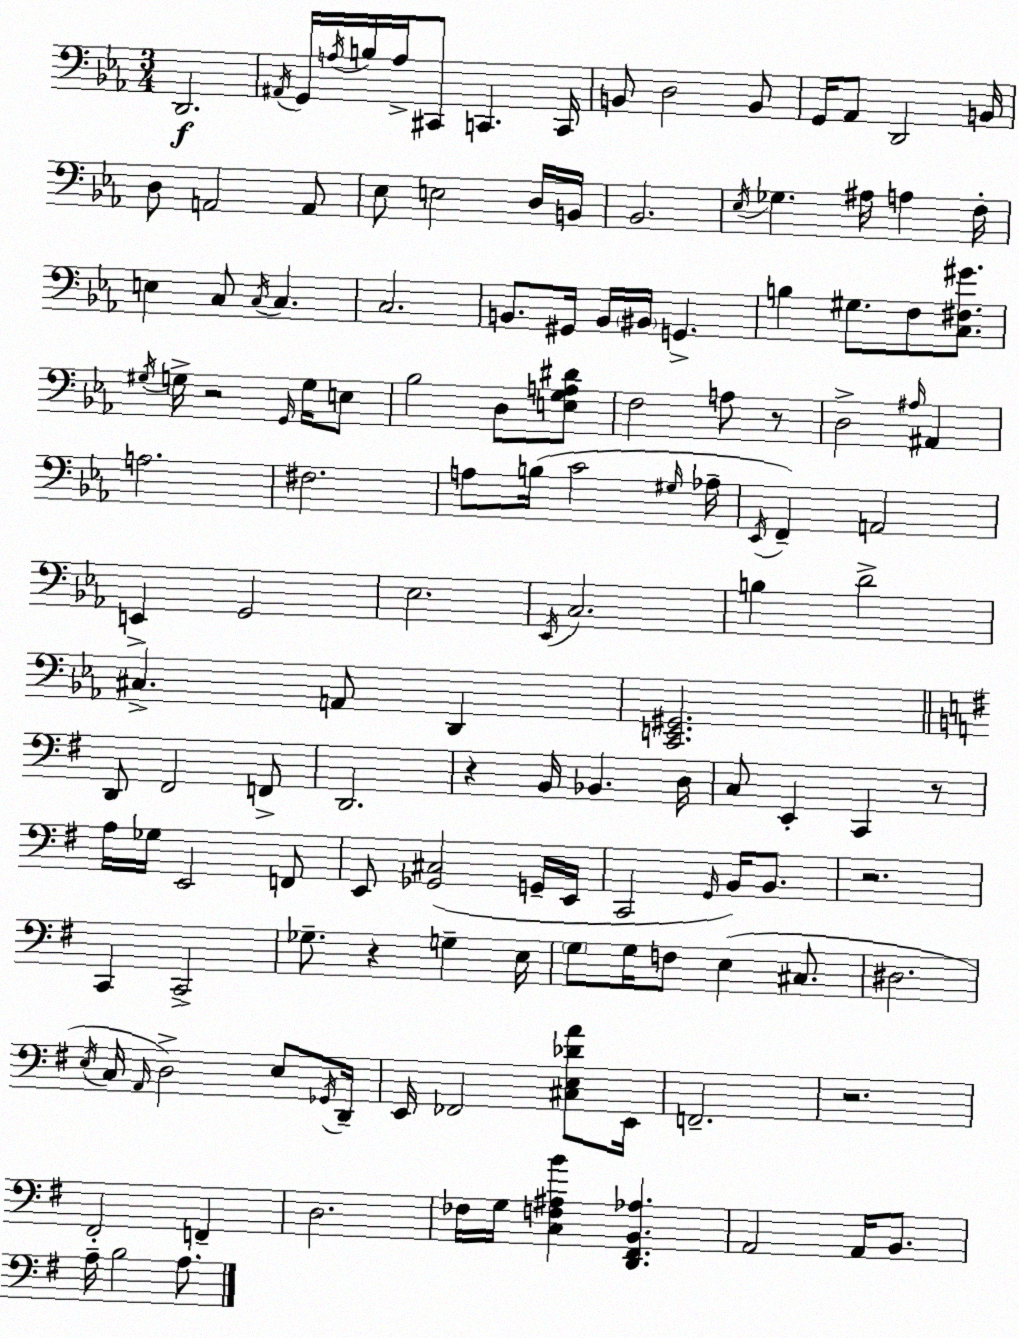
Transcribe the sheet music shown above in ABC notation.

X:1
T:
M:3/4
L:1/8
K:Cm clef=bass
!f!D,,6 | {/^A,,/2} G,,/2 {/=A,/2} =B,/2 !accent!=A,/2 ^C,, =C,,3 =C,,/2 | =B,, D,4 =B,, | G,,/2 A,, D,,4 =B,,/2 |
D, =A,,4 =A,, | E, =E,4 D,/2 =B,,/2 | B,,6 | {/E,/2} _G,3 ^A,/2 =A,2 .F,/2 |
=E,2 C, {/C,/2} C,3 | C,6 | =B,,3/2 ^G,,/2 =B,,/2 ^B,,/2 !accent!=G,,3 | =B,2 ^G,3/2 F, [C,^F,^G]3/2 |
{/^G,/2} !accent!=G,/2 z4 {=G,,/2} =G,/2 =E, | B,4 D, [=E,G,=A,^D] | F,4 =A, z | !accent!D,4 {^A,/2} ^A,,2 |
=A,6 | ^F,6 | =A, (=B,/2 C4 {^G,/2} !tenuto!_A,/2 | {/E,,/2} !tenuto!F,,2) =A,,4 |
!accent!=E,,2 G,,4 | E,6 | {/E,,/2} C,6 | =B,2 !accent!D4 |
!accent!^C,3 =A,, D,,2 | [C,,=E,,^G,,]6 ||
K:G clef=bass
D,, F,,4 !accent!=F,, | D,,6 | z2 B,,/2 _B,,3 D,/2 | C, .E,,2 C,,2 z |
A,/2 _G,/2 E,,4 =F,, | E,, ([_G,,^C,]4 !tenuto!=G,,/2 E,,/2 | C,,4 {G,,/2} B,,/2) B,,3/2 | z6 |
C,,2 !accent!C,,4 | !tenuto!_G,3/2 z2 !tenuto!=G,2 E,/2 | G, G,/2 =F, (E,2 ^C,3/2 | ^D,6 |
{/E,/2} C,/2 {A,,/2} !accent!D,4) E, {/_G,,/2} !tenuto!D,,/2 | E,,/2 _F,,4 [^C,E,_DA] E,,/2 | !tenuto!=F,,6 | z6 |
.F,,4 !tenuto!=F,,2 | D,6 | _F,/2 G,/2 [C,=F,^A,B]2 [D,,^F,,B,,_A,]3 | A,,4 A,,/2 B,,3/2 |
!tenuto!A,/2 B,4 A,3/2 |]